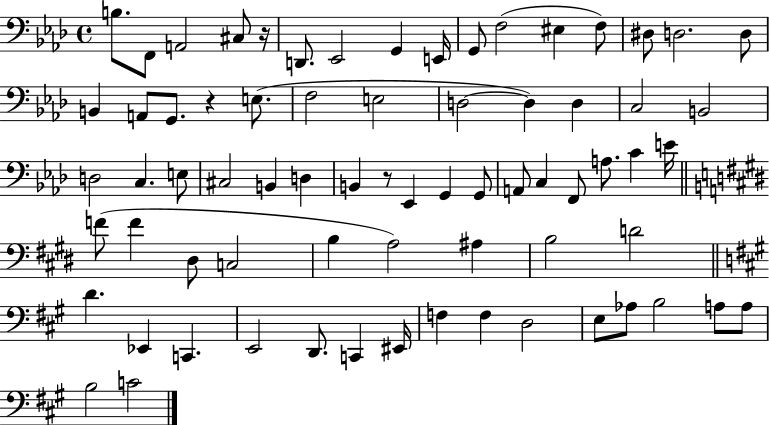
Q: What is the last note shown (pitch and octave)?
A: C4